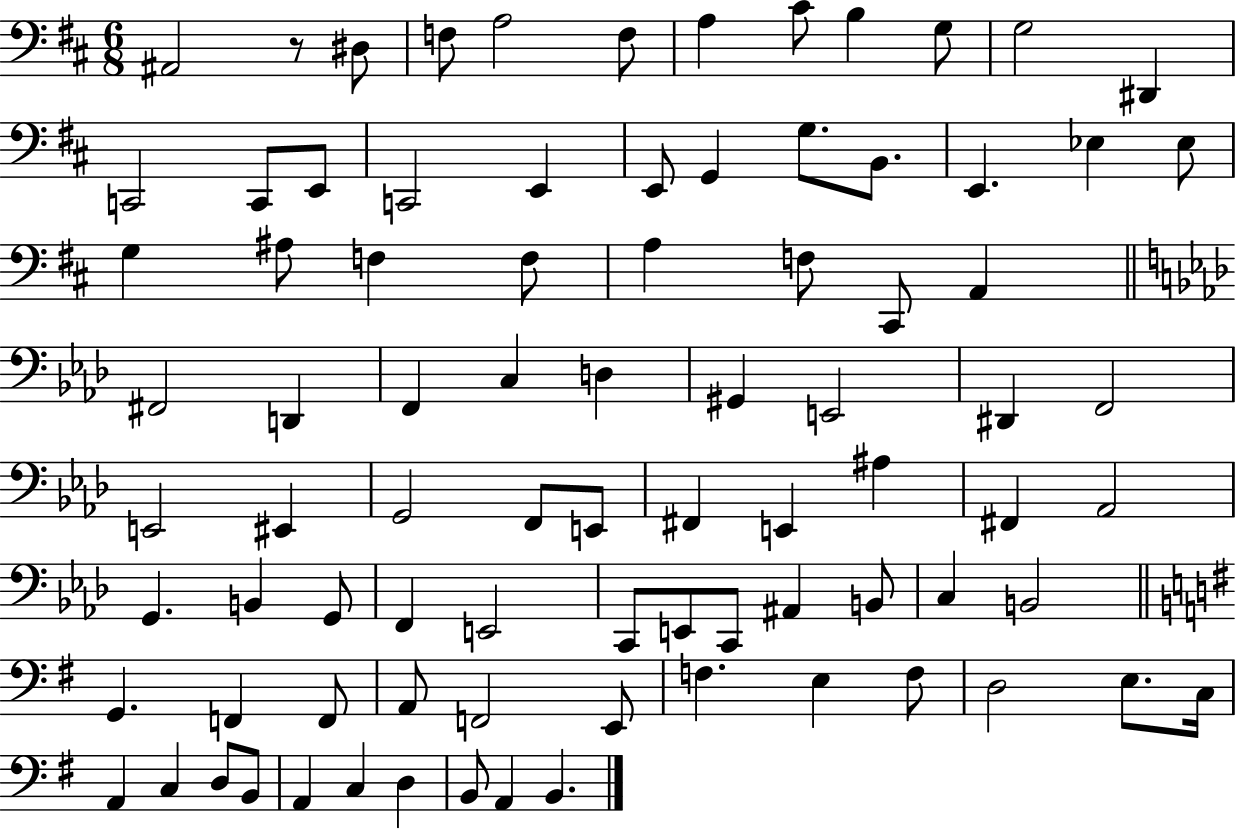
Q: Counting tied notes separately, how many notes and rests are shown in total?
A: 85